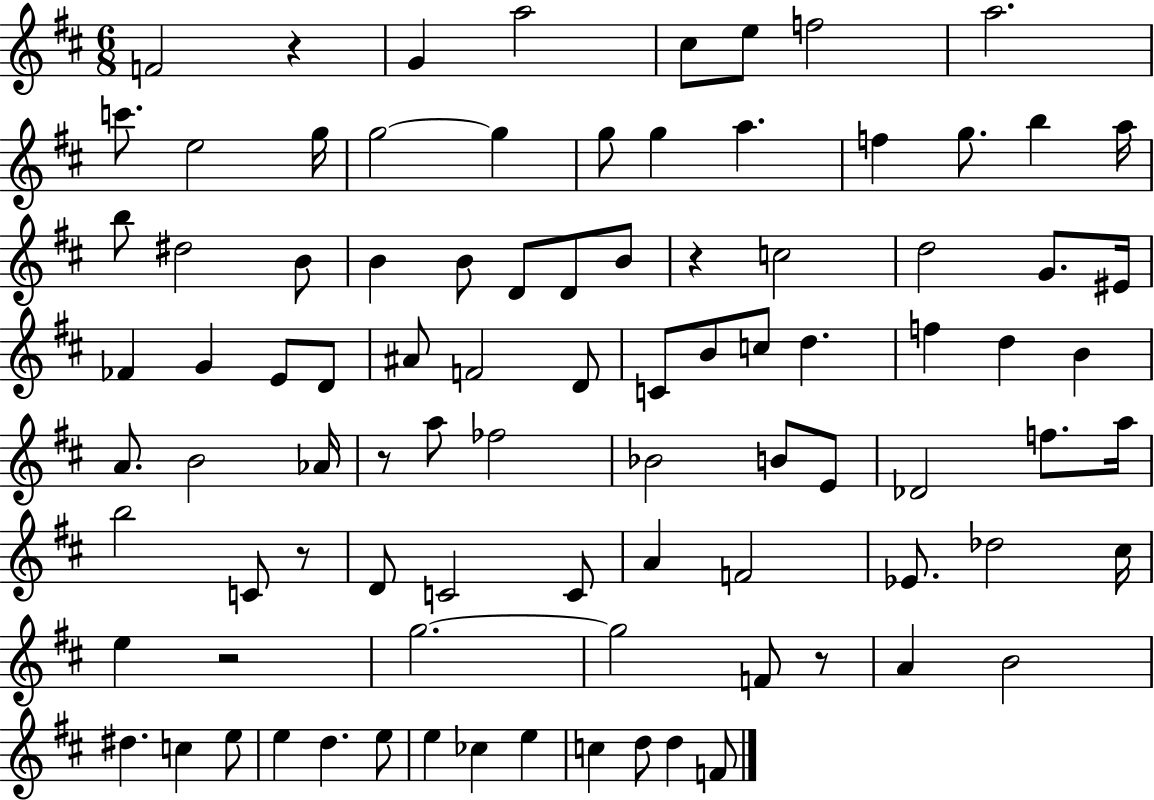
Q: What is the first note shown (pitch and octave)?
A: F4